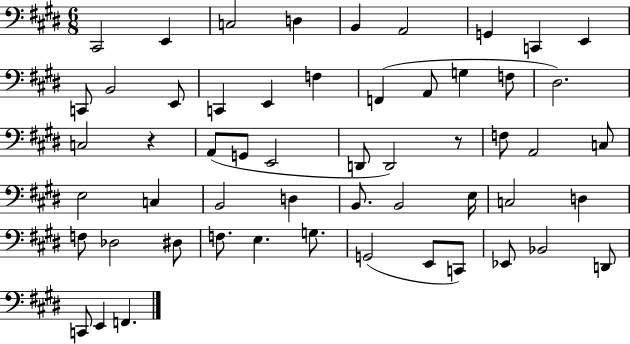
C#2/h E2/q C3/h D3/q B2/q A2/h G2/q C2/q E2/q C2/e B2/h E2/e C2/q E2/q F3/q F2/q A2/e G3/q F3/e D#3/h. C3/h R/q A2/e G2/e E2/h D2/e D2/h R/e F3/e A2/h C3/e E3/h C3/q B2/h D3/q B2/e. B2/h E3/s C3/h D3/q F3/e Db3/h D#3/e F3/e. E3/q. G3/e. G2/h E2/e C2/e Eb2/e Bb2/h D2/e C2/e E2/q F2/q.